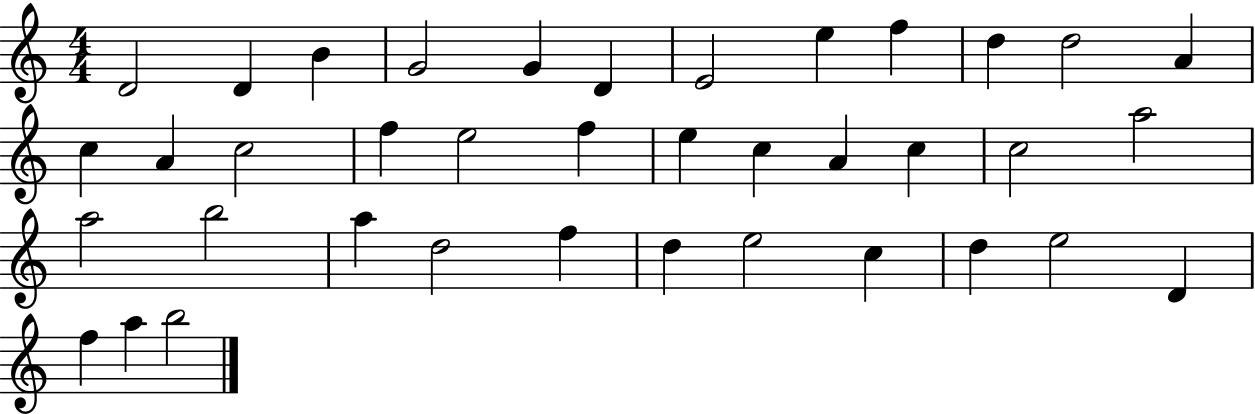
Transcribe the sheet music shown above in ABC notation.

X:1
T:
M:4/4
L:1/8
K:C
D4 D2 B2 | G4 G2 D2 | E4 e2 f2 | d2 d4 A2 |
c2 A2 c4 | f2 e4 f2 | e2 c2 A2 c2 | c4 a4 |
a4 b4 | a2 d4 f2 | d2 e4 c2 | d2 e4 D2 |
f2 a2 b4 |]